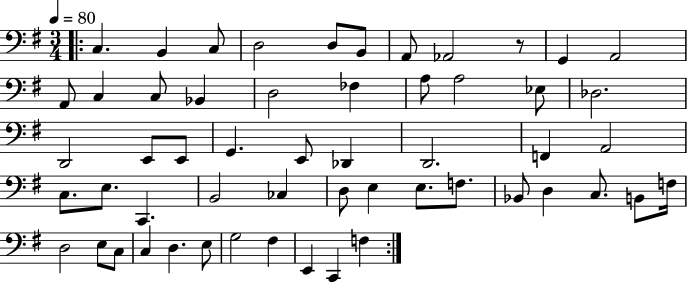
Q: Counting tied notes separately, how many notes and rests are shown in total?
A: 55